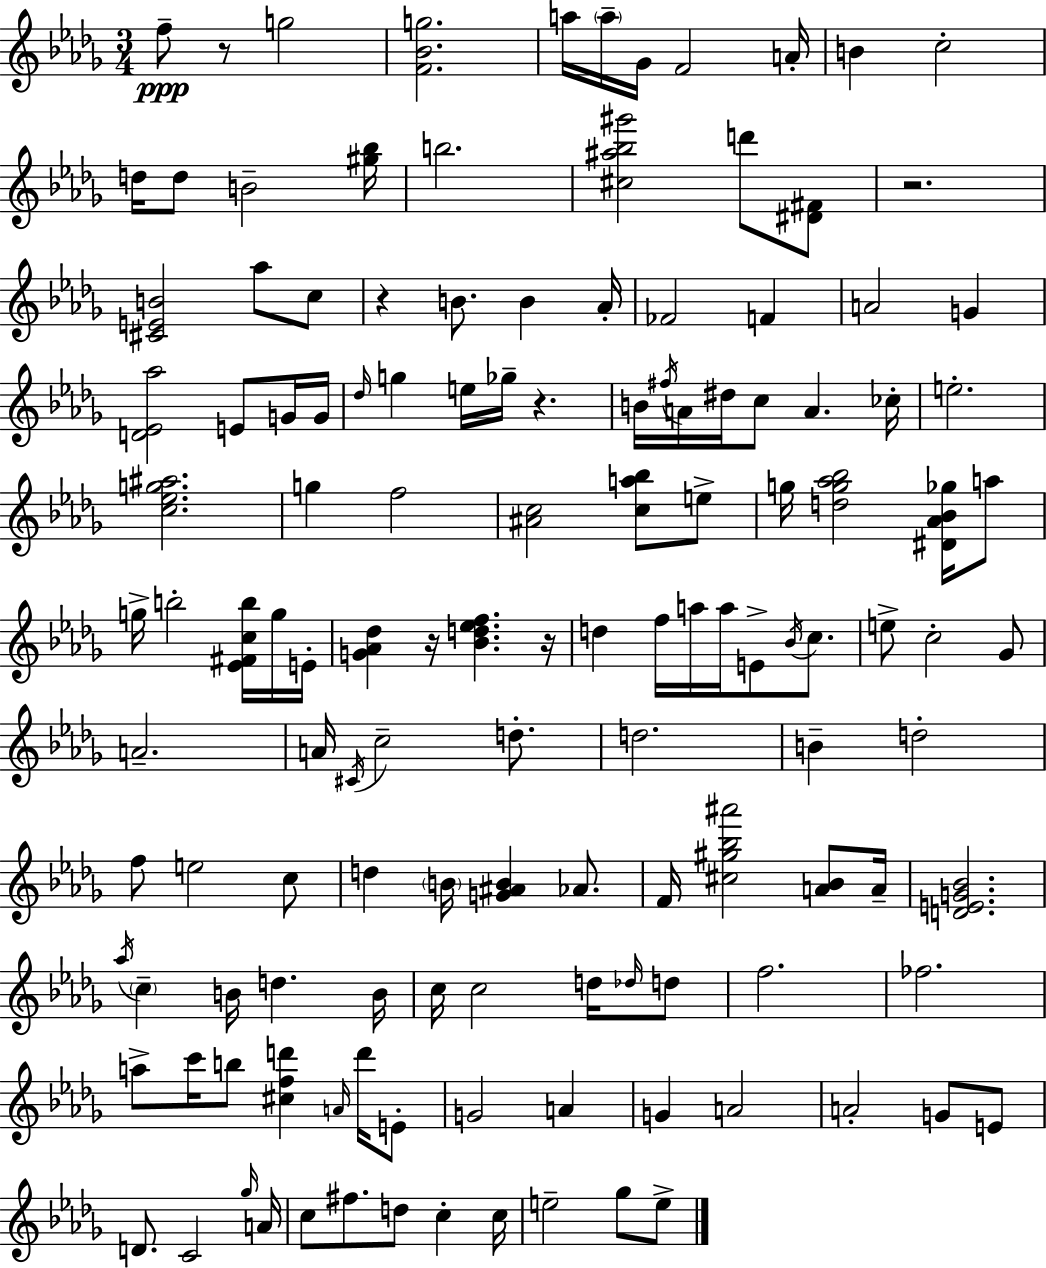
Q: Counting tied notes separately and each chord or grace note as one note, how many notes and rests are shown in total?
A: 135